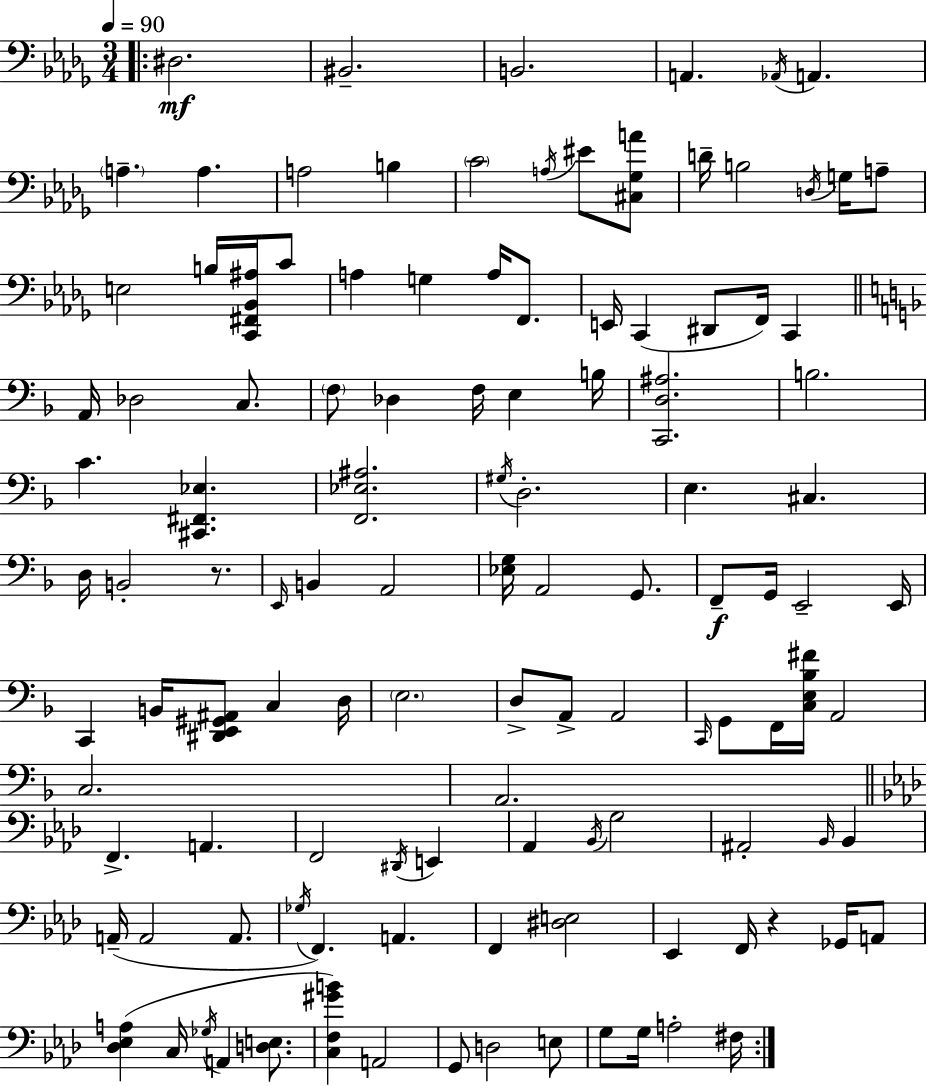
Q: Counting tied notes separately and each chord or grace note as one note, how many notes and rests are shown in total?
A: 116